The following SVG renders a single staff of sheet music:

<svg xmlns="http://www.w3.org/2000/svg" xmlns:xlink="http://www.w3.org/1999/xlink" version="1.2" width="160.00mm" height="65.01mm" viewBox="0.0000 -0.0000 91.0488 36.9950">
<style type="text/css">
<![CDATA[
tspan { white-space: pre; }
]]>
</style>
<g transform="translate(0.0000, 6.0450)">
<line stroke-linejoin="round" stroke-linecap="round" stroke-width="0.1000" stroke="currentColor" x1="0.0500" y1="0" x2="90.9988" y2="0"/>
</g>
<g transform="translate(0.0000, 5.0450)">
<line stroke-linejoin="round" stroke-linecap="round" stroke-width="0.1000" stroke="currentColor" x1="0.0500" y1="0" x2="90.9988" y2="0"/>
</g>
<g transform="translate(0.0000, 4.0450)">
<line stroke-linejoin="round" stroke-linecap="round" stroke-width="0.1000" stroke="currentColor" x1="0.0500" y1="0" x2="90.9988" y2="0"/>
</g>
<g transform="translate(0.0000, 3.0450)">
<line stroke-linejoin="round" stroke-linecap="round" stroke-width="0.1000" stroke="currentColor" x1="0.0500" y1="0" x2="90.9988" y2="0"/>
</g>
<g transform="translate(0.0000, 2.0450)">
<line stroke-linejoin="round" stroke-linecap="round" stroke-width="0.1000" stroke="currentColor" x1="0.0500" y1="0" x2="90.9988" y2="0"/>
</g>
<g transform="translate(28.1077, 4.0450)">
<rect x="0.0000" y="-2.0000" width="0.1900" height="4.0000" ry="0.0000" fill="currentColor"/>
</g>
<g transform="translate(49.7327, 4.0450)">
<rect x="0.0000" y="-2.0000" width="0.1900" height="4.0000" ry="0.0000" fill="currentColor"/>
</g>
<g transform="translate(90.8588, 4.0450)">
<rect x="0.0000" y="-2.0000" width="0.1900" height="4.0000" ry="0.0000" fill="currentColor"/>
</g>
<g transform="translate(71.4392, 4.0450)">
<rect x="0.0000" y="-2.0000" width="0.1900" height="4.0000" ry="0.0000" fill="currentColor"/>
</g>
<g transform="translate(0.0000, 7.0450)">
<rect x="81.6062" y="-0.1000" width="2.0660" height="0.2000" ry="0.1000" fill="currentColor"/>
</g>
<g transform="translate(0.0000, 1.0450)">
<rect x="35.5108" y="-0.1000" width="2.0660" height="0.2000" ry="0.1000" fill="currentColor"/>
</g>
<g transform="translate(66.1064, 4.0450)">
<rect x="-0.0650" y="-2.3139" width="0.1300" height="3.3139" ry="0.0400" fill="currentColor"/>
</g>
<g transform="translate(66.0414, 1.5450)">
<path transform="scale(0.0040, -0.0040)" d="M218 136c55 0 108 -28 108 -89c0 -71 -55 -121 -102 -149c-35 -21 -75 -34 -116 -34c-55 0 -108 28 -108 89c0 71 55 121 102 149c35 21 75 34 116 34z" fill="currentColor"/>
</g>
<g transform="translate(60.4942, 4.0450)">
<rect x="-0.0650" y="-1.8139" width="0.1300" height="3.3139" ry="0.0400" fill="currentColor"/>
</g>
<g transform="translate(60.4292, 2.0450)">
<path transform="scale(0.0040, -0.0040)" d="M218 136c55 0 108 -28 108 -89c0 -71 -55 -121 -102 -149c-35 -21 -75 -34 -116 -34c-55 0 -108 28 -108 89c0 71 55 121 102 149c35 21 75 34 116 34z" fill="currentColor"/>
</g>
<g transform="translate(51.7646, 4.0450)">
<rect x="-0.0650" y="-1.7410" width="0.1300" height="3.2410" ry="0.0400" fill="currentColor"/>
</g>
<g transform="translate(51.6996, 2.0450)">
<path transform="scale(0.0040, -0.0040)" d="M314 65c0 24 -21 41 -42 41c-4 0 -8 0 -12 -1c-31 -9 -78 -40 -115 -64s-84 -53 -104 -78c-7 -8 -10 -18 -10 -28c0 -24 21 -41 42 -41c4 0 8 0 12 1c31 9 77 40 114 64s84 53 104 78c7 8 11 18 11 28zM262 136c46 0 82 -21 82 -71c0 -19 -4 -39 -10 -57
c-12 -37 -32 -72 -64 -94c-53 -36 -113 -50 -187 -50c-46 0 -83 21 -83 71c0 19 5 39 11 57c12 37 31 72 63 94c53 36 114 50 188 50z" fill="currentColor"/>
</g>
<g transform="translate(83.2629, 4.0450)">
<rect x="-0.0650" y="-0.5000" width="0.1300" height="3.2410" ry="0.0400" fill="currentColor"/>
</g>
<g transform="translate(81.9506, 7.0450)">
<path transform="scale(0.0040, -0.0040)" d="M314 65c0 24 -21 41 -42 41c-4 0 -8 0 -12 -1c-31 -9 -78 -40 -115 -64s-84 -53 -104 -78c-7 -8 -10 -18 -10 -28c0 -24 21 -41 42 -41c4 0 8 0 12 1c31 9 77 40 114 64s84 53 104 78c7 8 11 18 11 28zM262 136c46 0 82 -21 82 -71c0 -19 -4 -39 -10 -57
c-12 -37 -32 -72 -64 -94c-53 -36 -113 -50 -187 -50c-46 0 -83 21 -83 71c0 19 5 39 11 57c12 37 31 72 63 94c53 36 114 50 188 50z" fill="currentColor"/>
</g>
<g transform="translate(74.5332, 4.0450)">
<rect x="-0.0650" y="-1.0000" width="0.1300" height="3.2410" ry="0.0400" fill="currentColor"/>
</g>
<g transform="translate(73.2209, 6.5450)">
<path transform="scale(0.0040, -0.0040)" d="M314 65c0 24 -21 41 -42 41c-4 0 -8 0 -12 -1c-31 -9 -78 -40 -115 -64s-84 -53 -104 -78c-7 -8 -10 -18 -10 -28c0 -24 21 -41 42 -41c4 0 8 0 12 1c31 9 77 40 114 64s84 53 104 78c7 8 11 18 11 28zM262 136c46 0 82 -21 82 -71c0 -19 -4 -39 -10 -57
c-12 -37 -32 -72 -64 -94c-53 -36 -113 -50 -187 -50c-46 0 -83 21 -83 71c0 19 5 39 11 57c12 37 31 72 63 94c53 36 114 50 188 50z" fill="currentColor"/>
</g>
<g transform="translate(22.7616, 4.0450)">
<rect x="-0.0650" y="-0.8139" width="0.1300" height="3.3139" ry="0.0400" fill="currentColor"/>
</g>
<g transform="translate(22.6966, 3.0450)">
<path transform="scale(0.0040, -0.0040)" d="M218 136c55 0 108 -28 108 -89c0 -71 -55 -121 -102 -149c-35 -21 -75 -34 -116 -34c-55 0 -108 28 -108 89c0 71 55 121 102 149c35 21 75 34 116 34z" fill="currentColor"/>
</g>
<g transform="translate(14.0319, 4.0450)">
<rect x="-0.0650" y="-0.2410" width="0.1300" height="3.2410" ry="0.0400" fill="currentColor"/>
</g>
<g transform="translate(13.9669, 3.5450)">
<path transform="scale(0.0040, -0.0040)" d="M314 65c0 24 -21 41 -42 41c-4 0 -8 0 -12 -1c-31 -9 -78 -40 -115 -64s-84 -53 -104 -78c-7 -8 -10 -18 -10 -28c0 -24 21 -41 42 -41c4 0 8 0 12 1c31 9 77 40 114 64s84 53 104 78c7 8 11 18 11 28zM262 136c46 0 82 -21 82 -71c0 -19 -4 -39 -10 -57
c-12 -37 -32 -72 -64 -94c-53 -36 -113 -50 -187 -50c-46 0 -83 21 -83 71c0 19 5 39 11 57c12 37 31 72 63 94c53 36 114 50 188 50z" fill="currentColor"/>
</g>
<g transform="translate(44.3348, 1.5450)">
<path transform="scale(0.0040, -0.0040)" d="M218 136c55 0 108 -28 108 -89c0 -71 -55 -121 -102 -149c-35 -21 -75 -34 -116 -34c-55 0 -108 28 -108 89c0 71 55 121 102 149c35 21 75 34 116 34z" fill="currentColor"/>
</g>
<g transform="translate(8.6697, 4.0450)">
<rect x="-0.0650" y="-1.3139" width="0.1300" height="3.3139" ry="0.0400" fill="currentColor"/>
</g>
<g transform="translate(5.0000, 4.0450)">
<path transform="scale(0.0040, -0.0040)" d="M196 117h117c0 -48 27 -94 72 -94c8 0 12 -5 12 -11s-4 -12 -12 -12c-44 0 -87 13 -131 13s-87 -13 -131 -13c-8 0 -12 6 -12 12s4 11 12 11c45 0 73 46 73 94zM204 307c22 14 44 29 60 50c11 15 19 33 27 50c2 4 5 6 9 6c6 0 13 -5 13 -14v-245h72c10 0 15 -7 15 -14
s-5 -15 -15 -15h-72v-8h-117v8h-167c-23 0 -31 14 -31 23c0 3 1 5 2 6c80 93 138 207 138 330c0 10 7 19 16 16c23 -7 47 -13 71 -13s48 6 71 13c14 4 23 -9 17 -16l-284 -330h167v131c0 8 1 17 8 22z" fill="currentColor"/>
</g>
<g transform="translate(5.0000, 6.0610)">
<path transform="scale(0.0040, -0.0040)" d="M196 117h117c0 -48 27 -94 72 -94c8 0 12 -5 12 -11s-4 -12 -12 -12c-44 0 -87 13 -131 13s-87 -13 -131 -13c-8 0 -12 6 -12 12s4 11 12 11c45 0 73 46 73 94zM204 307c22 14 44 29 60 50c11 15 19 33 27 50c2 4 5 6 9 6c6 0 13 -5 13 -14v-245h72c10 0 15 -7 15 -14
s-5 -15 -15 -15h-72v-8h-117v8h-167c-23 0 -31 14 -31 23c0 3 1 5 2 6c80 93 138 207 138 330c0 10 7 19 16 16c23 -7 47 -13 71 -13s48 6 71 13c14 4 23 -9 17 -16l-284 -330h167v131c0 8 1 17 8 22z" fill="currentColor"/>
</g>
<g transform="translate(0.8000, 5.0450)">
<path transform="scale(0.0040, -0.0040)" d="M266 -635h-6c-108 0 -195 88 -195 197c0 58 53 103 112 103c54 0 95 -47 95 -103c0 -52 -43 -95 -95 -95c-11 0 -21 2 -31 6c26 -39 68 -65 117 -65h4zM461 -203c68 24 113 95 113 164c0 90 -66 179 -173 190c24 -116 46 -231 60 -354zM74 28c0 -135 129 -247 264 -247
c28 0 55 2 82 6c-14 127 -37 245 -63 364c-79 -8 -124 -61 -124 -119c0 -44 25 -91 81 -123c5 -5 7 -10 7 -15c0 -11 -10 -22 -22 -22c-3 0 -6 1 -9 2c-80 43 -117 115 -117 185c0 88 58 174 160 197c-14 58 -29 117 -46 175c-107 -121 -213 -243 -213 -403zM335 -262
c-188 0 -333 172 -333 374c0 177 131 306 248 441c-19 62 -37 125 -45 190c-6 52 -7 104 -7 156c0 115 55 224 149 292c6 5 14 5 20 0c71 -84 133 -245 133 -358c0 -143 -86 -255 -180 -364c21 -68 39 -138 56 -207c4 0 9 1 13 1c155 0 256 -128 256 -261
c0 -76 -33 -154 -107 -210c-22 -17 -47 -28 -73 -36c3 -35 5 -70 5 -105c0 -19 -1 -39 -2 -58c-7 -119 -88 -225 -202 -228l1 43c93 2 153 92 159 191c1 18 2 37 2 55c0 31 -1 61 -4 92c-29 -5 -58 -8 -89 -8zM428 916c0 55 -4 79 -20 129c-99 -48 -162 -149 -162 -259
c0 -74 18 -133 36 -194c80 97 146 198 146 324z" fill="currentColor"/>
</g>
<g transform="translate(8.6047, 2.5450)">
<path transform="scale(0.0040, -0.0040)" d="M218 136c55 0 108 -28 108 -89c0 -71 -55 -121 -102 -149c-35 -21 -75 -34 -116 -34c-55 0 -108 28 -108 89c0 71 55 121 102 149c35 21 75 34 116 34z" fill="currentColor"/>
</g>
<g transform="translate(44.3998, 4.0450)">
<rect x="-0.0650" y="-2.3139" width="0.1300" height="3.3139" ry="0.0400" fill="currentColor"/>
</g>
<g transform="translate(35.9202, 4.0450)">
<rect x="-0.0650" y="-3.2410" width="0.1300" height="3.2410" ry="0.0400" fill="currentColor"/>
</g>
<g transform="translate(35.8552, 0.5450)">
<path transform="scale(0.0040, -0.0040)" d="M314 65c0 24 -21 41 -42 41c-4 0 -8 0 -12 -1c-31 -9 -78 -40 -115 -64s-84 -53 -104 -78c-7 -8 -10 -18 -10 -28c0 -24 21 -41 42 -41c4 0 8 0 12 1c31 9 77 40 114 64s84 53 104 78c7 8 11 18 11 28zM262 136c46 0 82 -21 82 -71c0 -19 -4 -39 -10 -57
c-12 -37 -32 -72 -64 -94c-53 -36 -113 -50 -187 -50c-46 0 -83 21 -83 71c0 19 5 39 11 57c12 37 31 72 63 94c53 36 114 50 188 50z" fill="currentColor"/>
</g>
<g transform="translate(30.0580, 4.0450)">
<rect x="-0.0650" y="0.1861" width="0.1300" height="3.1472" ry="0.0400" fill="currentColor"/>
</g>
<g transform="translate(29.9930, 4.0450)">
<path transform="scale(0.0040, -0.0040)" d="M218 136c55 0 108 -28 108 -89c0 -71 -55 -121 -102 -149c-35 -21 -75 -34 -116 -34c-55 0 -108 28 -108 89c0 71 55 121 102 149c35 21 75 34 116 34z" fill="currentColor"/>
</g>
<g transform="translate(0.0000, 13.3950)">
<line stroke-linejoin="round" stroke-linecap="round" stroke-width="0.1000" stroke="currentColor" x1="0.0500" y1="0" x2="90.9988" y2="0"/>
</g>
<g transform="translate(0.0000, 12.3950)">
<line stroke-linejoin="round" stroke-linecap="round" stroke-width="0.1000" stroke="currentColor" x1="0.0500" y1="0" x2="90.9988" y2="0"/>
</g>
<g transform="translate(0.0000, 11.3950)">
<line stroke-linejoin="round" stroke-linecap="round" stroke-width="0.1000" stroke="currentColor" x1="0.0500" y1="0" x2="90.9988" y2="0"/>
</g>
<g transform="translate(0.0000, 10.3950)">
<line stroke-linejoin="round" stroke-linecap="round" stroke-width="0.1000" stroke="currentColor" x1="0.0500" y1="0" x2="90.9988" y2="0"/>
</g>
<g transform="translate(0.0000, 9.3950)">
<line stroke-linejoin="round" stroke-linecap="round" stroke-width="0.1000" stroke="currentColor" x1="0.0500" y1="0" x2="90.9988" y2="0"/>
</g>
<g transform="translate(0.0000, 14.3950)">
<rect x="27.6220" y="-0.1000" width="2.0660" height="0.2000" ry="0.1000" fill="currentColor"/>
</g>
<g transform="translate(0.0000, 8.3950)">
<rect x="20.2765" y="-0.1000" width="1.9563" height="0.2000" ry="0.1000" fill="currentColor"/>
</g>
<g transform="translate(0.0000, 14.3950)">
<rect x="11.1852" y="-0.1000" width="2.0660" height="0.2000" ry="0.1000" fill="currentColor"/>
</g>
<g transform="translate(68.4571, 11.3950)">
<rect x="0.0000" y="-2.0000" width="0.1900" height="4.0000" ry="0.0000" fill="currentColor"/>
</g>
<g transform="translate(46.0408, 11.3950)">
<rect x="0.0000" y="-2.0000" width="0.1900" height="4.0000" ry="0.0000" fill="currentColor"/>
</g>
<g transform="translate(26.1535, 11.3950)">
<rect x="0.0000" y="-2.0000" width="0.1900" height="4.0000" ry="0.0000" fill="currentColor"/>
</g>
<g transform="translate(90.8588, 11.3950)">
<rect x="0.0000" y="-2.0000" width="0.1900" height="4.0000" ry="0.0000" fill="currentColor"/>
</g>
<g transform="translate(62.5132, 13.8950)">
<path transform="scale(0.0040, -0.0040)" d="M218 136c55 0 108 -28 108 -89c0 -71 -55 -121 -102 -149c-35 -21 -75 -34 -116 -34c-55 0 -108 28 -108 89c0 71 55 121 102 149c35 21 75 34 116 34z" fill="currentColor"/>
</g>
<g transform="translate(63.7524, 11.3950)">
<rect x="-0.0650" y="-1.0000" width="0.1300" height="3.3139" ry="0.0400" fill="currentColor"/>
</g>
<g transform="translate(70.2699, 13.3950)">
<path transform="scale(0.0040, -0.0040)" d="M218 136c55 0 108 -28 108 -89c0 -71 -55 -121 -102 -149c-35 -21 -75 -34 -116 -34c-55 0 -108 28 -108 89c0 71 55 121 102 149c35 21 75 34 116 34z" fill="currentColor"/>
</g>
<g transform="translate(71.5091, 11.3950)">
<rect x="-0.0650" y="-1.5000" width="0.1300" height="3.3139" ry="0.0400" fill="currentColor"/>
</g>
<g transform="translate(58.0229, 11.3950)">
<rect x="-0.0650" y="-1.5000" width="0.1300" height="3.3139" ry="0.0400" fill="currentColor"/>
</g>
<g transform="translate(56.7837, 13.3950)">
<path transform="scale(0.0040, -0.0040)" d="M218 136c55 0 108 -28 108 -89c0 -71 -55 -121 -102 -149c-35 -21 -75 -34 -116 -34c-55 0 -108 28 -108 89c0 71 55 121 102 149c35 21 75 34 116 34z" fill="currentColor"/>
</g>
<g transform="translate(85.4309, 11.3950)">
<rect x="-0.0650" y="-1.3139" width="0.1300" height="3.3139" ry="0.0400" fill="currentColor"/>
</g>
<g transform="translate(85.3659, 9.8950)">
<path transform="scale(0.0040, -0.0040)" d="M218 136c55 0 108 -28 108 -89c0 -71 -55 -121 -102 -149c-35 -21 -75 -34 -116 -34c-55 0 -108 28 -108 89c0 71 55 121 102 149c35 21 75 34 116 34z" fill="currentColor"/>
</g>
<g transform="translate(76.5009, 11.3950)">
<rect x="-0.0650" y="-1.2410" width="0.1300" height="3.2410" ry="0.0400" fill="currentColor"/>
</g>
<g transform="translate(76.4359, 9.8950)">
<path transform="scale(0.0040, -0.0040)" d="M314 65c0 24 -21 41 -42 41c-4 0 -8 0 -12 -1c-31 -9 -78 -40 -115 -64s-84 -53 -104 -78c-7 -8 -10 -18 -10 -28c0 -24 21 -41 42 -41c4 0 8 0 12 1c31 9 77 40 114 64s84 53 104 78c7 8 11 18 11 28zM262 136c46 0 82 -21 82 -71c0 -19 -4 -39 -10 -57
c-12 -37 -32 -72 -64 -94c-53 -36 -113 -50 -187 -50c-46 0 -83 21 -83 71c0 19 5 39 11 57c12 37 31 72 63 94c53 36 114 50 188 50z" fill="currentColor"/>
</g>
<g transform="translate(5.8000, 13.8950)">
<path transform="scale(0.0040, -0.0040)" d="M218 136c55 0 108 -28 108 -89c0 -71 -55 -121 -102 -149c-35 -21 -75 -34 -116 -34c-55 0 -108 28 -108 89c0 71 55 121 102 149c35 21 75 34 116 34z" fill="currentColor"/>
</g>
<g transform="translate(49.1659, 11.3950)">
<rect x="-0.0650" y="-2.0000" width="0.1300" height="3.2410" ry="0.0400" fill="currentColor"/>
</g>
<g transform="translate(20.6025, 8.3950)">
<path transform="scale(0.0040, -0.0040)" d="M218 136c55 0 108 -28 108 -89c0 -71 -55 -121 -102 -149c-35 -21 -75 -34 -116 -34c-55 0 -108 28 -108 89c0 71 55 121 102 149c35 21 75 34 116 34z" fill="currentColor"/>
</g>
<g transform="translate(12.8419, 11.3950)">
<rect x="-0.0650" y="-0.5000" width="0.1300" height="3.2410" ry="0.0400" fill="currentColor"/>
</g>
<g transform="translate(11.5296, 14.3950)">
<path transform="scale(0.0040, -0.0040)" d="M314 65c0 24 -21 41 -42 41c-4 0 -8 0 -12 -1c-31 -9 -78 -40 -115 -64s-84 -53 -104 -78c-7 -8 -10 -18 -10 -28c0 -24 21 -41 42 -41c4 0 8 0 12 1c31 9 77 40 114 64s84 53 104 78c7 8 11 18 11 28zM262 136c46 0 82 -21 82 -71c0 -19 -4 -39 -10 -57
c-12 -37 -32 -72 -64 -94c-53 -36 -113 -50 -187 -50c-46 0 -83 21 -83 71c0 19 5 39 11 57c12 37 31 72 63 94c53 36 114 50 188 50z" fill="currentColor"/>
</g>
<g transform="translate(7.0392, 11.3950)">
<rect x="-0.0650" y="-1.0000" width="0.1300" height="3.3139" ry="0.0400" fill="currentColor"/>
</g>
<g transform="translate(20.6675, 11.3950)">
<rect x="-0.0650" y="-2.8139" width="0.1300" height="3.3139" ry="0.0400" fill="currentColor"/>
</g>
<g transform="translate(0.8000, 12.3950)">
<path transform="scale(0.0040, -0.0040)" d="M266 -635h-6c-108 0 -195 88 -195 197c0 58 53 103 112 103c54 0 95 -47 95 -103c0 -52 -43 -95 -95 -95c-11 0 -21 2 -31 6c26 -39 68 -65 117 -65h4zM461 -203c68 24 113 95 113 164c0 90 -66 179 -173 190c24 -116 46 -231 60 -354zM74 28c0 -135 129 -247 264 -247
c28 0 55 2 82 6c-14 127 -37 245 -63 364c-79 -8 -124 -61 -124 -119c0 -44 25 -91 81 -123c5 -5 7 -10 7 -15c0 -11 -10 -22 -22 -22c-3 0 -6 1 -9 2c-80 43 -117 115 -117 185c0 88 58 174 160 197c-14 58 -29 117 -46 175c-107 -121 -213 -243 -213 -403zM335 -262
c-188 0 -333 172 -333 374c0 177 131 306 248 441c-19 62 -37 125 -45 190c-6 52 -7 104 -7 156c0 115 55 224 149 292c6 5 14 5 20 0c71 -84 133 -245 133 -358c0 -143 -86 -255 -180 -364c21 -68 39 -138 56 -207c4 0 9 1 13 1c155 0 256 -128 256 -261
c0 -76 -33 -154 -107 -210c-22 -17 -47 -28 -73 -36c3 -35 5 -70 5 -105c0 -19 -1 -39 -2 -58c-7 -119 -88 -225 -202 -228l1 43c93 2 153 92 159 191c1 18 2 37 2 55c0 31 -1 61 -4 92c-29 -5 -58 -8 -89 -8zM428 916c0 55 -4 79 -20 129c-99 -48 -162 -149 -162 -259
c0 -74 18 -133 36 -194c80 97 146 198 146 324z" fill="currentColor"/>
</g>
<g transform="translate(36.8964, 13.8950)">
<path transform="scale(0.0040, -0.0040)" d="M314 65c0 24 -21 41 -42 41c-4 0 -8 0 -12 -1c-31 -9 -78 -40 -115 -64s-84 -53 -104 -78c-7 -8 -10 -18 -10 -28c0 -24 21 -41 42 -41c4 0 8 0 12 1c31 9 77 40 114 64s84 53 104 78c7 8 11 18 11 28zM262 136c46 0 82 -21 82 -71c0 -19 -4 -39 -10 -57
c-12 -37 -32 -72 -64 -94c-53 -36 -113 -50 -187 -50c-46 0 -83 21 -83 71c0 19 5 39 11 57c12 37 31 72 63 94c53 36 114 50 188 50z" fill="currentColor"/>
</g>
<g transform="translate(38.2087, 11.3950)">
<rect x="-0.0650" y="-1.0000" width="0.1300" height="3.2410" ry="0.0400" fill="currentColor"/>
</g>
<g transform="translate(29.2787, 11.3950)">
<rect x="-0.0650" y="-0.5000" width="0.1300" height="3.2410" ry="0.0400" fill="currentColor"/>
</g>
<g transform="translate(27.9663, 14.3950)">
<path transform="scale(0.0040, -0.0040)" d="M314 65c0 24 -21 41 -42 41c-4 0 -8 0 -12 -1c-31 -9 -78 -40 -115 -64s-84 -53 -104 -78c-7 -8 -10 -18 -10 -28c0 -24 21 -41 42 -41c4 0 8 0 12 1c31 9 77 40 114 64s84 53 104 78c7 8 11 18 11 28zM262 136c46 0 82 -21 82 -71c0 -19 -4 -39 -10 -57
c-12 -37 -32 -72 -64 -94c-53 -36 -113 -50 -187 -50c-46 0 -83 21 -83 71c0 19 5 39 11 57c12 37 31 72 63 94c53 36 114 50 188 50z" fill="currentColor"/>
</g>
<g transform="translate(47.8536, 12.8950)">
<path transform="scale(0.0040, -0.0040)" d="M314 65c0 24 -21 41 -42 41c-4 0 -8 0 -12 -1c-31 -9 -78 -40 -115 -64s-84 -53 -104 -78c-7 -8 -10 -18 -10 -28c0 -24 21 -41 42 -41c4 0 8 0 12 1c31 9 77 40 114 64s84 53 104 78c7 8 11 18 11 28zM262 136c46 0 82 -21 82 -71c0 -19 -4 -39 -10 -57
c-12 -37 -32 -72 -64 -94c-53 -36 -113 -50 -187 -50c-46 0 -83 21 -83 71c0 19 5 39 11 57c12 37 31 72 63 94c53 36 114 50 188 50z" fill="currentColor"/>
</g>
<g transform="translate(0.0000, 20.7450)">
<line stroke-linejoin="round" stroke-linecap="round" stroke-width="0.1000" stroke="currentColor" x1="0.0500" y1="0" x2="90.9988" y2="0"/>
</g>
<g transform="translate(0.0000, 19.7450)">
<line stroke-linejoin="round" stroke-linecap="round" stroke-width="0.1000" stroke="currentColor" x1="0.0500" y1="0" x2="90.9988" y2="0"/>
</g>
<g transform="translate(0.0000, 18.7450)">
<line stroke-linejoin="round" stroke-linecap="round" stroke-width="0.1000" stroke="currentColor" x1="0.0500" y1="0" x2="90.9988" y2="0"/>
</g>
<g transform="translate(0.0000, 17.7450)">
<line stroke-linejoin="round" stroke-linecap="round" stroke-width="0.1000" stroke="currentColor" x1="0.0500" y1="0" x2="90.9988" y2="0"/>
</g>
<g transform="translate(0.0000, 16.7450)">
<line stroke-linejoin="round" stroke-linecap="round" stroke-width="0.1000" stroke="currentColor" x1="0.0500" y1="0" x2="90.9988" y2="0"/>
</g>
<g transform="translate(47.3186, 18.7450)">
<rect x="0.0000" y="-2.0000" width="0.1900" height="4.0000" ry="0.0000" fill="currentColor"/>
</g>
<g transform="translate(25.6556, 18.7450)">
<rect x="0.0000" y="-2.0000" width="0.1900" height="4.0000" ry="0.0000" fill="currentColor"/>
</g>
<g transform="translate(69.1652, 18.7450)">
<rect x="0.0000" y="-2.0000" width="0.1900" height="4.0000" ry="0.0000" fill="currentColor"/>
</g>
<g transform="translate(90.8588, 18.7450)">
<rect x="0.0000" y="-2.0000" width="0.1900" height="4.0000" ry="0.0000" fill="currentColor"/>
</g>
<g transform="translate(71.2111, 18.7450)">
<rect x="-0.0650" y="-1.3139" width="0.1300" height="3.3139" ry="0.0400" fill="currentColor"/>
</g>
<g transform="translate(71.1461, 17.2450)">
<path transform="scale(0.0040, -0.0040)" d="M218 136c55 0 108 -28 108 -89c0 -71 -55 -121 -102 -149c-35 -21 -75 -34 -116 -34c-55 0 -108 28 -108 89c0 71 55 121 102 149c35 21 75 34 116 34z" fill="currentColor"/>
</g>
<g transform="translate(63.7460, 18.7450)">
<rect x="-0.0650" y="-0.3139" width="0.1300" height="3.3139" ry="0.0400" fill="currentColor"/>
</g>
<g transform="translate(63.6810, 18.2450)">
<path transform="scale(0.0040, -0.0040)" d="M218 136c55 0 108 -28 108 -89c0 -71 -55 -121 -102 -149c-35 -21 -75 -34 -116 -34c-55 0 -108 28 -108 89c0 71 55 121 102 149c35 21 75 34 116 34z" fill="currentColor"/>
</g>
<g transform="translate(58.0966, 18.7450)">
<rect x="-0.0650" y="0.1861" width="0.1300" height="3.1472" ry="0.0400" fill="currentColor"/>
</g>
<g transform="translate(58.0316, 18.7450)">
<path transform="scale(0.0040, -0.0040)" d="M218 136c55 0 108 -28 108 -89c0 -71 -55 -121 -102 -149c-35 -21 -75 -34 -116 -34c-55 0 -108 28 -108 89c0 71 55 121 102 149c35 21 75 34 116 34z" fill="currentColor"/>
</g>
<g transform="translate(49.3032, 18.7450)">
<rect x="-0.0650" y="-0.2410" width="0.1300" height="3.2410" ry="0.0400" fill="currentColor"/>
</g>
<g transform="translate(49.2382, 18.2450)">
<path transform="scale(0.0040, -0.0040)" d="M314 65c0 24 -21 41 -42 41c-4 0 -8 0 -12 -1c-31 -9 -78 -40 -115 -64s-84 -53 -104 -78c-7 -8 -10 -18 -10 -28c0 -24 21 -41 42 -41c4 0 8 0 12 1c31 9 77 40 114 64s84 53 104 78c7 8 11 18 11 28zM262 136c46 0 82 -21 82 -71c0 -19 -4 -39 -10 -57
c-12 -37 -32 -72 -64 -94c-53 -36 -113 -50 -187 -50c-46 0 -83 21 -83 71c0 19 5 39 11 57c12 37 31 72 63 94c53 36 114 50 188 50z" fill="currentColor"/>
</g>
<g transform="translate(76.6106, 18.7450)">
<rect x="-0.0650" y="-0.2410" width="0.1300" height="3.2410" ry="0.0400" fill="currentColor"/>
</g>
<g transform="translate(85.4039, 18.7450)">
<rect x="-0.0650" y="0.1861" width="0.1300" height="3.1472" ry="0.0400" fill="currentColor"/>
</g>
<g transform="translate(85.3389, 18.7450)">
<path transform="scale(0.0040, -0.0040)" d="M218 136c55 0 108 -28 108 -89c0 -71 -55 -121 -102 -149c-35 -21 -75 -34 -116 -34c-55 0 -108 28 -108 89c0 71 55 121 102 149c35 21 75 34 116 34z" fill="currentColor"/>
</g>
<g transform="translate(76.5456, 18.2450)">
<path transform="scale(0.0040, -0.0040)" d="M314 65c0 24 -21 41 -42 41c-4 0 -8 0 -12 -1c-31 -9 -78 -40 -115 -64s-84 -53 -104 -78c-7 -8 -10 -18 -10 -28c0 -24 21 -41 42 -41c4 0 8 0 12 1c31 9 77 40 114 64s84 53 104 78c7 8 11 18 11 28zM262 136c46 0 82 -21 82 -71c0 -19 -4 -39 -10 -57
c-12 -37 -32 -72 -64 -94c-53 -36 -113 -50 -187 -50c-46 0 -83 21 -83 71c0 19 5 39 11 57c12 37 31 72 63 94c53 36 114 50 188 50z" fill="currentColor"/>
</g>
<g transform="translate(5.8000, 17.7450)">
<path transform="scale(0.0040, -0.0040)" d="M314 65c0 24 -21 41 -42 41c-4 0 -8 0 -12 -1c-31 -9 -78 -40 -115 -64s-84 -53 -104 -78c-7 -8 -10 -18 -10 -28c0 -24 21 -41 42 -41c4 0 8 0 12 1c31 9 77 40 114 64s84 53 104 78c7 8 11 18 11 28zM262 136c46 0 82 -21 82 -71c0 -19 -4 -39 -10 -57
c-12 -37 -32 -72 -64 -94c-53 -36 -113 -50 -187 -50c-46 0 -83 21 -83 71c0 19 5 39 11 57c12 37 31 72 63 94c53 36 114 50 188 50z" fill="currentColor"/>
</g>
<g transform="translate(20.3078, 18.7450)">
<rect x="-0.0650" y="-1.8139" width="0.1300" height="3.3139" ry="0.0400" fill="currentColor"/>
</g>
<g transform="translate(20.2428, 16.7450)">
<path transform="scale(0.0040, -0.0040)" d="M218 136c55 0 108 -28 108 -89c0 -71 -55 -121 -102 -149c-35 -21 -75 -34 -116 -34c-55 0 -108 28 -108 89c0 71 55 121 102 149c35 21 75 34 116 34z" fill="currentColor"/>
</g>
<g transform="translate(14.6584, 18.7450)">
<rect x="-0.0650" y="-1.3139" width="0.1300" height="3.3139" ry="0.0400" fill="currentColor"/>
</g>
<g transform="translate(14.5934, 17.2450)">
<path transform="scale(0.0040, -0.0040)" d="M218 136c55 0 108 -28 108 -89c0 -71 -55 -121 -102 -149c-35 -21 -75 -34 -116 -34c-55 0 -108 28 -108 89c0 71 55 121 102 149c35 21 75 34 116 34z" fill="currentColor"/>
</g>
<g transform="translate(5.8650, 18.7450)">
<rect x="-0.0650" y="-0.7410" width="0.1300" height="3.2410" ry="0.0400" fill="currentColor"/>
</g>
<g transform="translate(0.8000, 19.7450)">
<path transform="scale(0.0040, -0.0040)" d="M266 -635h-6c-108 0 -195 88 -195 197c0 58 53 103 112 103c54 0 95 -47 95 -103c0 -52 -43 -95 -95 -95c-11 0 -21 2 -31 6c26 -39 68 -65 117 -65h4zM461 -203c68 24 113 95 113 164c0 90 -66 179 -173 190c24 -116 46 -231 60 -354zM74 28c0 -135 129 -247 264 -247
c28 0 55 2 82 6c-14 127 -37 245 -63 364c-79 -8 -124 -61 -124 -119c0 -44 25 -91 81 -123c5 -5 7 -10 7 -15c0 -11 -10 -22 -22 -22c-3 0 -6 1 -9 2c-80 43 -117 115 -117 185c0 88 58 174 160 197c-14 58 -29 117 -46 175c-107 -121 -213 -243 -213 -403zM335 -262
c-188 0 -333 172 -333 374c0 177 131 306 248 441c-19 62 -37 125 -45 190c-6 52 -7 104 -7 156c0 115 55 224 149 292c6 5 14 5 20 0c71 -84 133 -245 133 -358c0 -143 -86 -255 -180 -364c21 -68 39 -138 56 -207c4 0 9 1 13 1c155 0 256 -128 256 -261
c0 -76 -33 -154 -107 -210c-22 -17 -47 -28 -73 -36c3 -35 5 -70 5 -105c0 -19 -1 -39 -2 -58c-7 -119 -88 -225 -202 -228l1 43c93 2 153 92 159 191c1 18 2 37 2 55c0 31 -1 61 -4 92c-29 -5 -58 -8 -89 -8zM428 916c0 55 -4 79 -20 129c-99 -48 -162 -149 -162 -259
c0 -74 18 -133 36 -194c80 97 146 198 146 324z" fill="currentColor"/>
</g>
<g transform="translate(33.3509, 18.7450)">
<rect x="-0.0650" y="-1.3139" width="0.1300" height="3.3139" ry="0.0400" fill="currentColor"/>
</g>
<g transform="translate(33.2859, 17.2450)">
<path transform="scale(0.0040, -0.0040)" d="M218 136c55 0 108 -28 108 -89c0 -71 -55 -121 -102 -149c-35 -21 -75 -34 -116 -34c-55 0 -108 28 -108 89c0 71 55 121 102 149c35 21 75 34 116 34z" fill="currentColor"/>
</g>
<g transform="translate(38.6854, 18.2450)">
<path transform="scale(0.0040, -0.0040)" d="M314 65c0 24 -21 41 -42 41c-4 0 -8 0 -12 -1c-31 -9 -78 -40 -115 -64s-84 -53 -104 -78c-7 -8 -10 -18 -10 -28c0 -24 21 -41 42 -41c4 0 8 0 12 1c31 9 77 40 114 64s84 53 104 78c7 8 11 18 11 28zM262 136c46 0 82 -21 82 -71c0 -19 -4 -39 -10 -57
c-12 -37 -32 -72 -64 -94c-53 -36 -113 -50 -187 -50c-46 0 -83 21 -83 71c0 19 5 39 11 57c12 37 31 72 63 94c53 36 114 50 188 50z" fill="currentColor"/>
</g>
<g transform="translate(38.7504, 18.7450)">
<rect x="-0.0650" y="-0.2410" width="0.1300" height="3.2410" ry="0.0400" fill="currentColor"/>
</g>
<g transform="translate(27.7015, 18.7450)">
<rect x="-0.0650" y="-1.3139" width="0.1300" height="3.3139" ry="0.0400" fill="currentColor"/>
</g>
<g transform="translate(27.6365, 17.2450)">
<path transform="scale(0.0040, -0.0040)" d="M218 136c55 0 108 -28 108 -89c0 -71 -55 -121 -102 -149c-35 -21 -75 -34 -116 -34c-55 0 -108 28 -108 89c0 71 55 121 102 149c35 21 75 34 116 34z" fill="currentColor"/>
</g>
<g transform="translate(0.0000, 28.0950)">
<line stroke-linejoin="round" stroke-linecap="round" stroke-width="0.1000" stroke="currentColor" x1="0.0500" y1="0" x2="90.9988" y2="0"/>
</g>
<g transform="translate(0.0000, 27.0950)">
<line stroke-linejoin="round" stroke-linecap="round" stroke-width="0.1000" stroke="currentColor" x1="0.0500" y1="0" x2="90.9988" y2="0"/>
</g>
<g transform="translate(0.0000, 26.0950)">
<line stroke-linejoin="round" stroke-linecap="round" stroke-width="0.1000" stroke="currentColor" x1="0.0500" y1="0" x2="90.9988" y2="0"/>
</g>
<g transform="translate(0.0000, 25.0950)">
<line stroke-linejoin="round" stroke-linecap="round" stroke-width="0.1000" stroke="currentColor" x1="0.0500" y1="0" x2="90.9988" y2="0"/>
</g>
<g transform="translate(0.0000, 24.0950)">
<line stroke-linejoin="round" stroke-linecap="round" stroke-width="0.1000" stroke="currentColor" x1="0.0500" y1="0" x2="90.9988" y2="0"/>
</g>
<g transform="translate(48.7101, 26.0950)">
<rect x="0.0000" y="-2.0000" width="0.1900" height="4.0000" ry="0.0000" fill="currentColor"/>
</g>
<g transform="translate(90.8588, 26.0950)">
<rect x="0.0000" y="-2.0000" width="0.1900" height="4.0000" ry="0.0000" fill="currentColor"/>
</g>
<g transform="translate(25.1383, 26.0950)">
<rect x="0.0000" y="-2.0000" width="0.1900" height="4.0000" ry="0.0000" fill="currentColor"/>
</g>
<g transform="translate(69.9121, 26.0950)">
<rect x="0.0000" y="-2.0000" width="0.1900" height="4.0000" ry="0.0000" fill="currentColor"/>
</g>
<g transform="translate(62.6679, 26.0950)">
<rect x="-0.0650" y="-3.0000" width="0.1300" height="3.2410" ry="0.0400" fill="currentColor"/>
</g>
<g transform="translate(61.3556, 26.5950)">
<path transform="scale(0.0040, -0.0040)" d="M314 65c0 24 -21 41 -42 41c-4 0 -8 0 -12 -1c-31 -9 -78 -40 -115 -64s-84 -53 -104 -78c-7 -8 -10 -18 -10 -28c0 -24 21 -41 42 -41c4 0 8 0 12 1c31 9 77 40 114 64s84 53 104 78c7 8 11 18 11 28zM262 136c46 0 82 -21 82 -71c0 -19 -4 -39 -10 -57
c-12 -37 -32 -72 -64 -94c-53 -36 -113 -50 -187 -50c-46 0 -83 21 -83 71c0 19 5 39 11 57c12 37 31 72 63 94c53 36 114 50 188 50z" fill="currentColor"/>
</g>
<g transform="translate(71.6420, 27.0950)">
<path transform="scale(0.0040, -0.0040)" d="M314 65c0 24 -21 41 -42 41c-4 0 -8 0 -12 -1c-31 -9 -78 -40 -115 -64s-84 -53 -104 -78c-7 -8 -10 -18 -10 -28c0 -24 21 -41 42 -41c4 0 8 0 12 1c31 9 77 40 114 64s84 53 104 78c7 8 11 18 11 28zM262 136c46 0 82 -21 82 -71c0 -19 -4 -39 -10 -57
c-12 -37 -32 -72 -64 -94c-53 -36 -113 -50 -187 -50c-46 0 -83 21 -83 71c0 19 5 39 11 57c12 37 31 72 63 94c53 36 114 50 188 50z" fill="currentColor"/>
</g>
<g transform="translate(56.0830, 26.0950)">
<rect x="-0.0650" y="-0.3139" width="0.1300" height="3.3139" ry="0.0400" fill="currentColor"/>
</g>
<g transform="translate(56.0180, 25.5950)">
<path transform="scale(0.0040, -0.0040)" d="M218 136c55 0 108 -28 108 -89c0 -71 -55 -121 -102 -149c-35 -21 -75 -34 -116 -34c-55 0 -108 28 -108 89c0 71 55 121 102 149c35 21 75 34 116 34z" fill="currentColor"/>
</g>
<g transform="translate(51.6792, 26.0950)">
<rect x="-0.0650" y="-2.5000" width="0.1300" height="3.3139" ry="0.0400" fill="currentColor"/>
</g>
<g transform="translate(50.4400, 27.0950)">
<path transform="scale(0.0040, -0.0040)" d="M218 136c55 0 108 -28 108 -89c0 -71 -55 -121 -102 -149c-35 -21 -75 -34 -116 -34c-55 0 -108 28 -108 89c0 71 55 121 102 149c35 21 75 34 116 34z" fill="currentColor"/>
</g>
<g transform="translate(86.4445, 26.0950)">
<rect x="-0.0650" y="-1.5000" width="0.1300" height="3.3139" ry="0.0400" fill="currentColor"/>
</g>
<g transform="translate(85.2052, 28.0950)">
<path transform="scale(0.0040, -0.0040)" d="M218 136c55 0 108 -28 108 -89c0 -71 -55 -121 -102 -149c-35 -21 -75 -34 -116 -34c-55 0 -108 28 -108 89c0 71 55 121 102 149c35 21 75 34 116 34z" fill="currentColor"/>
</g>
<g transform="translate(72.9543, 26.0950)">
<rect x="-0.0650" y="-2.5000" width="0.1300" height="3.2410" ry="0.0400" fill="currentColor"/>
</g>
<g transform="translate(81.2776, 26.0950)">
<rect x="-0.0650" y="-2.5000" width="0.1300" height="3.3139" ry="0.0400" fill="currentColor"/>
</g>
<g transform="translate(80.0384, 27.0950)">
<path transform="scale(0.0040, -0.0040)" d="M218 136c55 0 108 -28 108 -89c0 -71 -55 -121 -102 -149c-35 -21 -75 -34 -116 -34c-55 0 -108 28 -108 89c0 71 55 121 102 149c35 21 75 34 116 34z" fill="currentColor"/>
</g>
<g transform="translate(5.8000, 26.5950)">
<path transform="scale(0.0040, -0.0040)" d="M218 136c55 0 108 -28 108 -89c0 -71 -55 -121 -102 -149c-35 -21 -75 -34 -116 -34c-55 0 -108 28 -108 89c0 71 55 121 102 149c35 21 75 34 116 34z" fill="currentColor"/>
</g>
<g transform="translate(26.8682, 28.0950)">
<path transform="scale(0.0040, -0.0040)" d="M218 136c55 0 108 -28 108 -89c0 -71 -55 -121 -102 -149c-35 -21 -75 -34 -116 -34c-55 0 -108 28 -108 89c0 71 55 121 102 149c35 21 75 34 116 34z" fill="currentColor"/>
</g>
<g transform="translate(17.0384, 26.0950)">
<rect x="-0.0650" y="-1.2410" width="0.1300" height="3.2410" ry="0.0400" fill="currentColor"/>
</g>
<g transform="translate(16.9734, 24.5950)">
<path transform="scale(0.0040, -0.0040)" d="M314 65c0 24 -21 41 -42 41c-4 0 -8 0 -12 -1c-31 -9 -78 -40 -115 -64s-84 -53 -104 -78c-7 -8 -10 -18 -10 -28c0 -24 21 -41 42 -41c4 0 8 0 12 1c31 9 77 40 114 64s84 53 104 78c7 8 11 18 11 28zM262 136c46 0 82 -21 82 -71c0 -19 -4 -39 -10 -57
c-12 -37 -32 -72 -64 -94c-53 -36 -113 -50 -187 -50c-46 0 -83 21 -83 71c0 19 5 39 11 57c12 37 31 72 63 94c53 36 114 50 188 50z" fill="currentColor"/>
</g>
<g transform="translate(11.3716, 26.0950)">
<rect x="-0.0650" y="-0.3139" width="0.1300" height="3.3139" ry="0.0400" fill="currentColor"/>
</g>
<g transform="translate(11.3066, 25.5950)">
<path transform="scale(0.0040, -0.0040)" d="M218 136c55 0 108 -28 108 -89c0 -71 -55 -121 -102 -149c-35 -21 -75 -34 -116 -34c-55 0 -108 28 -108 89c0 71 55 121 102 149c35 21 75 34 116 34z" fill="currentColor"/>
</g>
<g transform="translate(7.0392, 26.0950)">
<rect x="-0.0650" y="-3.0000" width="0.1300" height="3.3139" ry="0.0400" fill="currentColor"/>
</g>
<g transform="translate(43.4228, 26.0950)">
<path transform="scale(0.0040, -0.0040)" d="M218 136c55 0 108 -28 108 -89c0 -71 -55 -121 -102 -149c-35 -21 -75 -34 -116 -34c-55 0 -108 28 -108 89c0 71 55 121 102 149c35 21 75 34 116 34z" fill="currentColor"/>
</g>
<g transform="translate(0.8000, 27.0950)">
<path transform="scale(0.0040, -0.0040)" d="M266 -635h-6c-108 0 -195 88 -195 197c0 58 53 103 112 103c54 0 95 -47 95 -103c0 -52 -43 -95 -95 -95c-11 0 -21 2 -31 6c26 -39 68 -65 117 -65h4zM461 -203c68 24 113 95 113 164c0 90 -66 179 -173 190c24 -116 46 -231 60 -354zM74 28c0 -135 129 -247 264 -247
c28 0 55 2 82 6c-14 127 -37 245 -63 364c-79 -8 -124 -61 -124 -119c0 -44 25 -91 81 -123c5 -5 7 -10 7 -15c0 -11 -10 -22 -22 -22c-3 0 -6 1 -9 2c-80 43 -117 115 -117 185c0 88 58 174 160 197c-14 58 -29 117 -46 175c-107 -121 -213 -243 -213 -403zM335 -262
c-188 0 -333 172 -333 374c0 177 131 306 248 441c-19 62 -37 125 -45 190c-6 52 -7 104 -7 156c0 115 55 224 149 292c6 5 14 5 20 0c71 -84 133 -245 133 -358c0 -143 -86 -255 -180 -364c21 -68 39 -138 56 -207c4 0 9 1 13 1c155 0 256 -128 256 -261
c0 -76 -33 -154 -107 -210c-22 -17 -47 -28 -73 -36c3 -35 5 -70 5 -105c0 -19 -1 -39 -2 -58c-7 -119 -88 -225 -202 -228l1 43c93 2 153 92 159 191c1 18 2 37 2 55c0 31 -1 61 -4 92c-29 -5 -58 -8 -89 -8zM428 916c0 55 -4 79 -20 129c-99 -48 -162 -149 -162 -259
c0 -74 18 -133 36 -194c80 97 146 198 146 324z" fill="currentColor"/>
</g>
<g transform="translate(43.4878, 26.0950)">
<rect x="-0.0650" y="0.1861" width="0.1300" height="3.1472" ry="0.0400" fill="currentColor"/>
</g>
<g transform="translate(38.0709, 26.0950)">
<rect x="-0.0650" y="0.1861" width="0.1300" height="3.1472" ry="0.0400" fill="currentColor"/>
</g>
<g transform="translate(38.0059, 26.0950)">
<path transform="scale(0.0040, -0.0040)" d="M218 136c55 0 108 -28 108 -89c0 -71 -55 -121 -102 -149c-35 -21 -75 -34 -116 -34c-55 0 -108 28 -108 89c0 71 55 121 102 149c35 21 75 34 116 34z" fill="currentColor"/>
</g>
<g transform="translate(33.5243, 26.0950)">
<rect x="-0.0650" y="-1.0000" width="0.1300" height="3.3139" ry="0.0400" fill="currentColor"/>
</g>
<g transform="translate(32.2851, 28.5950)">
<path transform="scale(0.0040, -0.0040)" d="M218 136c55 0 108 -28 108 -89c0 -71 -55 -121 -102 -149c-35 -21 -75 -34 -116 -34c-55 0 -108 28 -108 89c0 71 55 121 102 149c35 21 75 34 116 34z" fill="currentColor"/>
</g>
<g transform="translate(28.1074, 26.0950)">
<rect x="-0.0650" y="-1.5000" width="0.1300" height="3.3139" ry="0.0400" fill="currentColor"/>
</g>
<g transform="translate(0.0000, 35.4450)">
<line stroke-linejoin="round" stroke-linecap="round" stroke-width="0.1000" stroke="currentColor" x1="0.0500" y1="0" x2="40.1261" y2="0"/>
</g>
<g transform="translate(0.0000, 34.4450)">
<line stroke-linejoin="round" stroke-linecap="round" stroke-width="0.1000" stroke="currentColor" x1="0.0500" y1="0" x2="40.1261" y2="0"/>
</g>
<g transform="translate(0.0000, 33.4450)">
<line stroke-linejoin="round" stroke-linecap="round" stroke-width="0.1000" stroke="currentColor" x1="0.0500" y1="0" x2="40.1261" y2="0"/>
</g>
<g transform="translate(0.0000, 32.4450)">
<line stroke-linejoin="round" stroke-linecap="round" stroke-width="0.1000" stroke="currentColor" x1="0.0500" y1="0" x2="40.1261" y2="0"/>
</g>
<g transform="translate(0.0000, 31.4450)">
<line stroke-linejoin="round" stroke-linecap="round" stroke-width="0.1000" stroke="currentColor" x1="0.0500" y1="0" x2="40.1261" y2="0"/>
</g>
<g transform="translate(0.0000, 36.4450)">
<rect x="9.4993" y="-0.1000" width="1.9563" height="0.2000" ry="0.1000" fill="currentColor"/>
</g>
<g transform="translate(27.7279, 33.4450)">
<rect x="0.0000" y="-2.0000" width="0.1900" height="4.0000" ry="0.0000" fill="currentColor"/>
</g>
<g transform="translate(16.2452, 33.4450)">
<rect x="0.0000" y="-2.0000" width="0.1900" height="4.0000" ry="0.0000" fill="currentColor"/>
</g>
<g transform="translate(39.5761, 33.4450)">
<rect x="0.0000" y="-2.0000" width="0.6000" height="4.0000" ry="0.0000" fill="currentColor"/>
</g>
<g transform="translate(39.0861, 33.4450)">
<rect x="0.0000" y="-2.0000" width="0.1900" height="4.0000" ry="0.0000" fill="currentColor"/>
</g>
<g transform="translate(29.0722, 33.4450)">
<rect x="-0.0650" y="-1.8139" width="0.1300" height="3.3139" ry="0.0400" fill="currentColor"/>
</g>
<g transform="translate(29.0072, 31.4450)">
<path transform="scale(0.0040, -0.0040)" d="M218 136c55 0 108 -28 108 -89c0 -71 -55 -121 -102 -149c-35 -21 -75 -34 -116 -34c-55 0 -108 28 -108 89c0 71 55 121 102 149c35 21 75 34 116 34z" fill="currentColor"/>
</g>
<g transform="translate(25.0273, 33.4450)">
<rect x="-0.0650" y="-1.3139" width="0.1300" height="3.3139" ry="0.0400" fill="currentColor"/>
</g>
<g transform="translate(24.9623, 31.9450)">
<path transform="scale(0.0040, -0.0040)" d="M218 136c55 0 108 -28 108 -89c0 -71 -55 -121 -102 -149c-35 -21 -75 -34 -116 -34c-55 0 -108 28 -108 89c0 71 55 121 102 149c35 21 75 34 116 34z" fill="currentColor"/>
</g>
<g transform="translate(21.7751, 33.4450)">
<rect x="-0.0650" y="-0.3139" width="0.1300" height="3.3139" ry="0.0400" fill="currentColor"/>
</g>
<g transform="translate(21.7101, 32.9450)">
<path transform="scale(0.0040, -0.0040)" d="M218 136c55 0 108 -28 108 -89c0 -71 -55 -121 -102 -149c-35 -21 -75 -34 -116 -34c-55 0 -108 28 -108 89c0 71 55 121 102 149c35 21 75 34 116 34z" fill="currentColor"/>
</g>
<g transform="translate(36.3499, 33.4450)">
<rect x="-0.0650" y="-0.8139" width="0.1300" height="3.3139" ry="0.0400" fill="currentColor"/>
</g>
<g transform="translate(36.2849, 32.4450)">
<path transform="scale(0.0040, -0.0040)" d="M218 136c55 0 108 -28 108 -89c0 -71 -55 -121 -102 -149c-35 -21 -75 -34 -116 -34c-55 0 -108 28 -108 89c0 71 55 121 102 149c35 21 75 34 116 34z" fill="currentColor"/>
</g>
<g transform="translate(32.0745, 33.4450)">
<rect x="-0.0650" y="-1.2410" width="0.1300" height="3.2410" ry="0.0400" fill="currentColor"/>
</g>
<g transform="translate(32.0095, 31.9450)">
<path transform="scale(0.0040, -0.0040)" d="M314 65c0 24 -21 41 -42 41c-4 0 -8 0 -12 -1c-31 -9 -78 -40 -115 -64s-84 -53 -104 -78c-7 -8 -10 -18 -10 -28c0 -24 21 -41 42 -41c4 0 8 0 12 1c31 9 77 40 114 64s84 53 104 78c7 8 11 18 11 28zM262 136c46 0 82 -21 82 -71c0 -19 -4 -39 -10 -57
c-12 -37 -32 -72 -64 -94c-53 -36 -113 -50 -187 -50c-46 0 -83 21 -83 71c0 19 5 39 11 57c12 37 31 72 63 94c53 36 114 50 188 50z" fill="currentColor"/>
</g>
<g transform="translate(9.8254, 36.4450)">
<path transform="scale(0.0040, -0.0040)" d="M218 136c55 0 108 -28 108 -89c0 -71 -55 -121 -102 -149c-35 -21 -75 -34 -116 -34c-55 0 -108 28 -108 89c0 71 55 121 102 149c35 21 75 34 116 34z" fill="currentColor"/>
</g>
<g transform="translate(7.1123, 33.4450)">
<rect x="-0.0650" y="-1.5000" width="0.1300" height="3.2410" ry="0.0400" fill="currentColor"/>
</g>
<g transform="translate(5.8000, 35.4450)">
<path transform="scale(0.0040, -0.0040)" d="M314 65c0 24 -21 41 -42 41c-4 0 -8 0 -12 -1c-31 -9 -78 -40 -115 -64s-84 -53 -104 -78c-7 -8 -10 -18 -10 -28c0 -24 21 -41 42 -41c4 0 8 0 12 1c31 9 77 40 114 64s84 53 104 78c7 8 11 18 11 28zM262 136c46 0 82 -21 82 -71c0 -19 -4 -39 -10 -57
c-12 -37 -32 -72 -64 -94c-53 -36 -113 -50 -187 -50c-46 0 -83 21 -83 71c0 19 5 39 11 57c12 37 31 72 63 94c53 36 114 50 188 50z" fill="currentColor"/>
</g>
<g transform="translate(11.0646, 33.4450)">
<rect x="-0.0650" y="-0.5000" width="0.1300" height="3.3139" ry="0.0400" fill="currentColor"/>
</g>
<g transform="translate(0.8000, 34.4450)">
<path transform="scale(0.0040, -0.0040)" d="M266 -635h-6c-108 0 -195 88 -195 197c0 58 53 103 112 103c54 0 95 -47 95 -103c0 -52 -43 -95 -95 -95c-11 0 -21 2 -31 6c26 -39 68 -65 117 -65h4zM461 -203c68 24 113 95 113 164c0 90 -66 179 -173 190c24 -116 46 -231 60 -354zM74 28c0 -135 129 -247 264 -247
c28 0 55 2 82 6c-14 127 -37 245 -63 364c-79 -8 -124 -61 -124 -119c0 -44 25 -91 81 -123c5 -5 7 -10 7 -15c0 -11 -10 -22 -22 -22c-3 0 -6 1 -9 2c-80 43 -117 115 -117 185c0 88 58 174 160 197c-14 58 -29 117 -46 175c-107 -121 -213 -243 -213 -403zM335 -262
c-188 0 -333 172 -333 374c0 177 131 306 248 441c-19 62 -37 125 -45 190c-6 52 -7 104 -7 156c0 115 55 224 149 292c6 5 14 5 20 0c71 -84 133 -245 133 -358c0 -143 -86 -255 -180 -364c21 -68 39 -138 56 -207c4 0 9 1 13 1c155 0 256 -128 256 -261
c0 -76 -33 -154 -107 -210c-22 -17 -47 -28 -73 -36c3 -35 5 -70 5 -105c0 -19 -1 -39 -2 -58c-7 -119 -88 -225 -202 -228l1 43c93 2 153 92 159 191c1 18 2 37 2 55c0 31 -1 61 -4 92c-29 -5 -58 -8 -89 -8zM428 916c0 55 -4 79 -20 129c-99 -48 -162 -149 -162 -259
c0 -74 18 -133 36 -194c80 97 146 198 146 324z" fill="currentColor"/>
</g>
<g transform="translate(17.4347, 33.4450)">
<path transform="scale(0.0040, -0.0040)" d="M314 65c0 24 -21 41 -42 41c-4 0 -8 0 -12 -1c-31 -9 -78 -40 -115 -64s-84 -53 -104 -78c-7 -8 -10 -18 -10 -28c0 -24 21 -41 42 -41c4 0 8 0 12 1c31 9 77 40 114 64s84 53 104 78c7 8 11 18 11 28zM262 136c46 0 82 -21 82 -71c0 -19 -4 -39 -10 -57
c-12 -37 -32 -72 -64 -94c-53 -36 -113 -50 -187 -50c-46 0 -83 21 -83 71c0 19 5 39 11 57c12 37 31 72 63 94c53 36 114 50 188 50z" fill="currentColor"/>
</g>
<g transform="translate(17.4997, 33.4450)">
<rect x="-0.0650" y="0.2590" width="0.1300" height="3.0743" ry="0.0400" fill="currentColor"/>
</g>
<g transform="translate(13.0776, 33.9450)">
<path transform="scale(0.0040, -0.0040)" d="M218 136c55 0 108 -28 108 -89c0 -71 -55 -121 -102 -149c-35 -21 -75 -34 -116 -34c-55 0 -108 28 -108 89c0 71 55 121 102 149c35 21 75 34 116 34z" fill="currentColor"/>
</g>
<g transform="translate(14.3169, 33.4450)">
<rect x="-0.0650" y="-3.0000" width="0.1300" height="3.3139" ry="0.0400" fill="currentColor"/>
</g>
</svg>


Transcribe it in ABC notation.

X:1
T:
M:4/4
L:1/8
K:C
e2 c4 d2 | B2 b4 g2 | f4 f2 g2 | D4 C4 |
D2 C4 a2 | C4 D4 | F4 E2 D2 | E2 e4 e2 |
d4 e2 f2 | e2 e2 c4 | c4 B2 c2 | e2 c4 B2 |
A2 c2 e4 | E2 D2 B2 B2 | G2 c2 A4 | G4 G2 E2 |
E4 C2 A2 | B4 c2 e2 | f2 e4 d2 |]